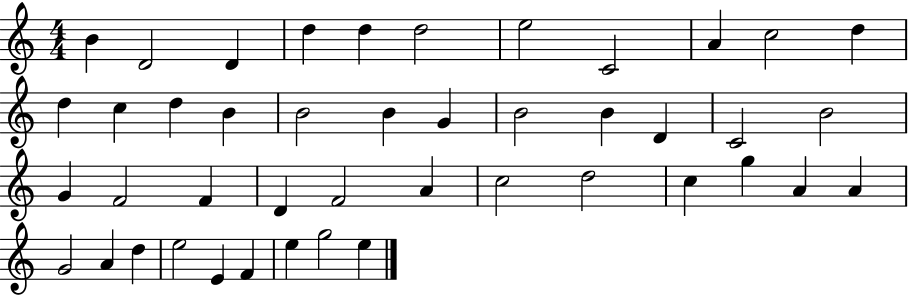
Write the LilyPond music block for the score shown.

{
  \clef treble
  \numericTimeSignature
  \time 4/4
  \key c \major
  b'4 d'2 d'4 | d''4 d''4 d''2 | e''2 c'2 | a'4 c''2 d''4 | \break d''4 c''4 d''4 b'4 | b'2 b'4 g'4 | b'2 b'4 d'4 | c'2 b'2 | \break g'4 f'2 f'4 | d'4 f'2 a'4 | c''2 d''2 | c''4 g''4 a'4 a'4 | \break g'2 a'4 d''4 | e''2 e'4 f'4 | e''4 g''2 e''4 | \bar "|."
}